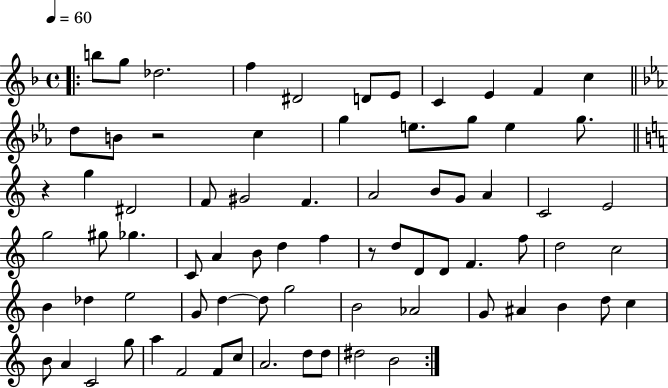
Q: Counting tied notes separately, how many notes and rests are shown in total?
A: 75